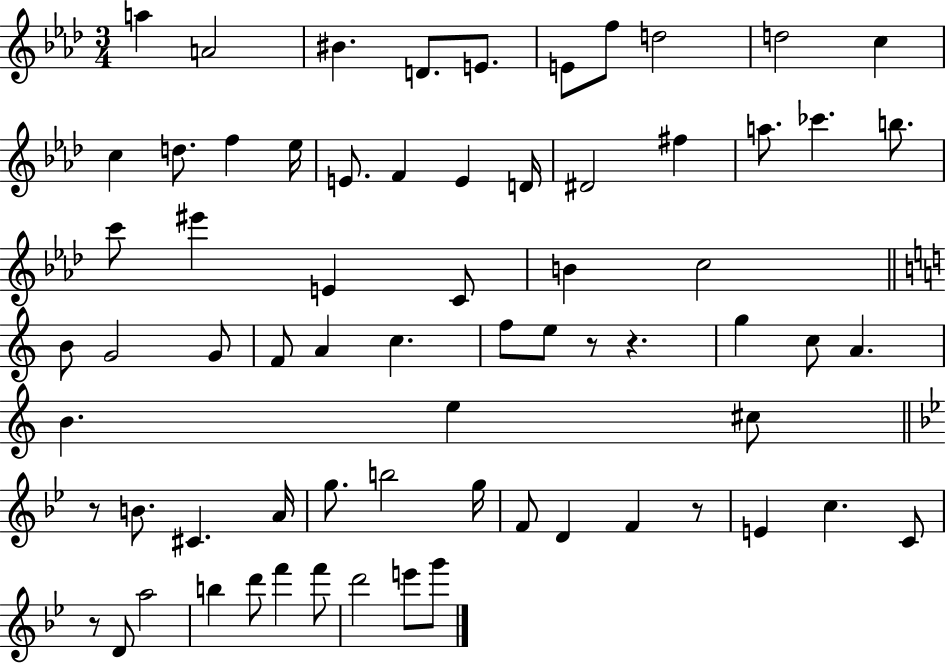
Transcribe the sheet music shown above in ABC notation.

X:1
T:
M:3/4
L:1/8
K:Ab
=a2 =A4 | ^B3 =D3/2 =E3/2 | =E f =d4 | =d4 c2 |
c2 =d3/2 f2 e/2 | =E3/2 F2 =E2 =D/2 | ^D4 ^f2 | =a3/2 _c'3 =b3/2 |
c' ^e'2 =E2 C | =B2 c4 ||
K:C
B G4 G | F A2 c3 | f e z z3 | g2 c A3 |
B3 e2 ^c ||
K:Bb
z =B3/2 ^C3 A/2 | g3/2 =b4 g/2 | F D2 F2 z | =E2 c3 C |
z D a4 | =b2 d' f'2 f' | d'4 =e' g' |]